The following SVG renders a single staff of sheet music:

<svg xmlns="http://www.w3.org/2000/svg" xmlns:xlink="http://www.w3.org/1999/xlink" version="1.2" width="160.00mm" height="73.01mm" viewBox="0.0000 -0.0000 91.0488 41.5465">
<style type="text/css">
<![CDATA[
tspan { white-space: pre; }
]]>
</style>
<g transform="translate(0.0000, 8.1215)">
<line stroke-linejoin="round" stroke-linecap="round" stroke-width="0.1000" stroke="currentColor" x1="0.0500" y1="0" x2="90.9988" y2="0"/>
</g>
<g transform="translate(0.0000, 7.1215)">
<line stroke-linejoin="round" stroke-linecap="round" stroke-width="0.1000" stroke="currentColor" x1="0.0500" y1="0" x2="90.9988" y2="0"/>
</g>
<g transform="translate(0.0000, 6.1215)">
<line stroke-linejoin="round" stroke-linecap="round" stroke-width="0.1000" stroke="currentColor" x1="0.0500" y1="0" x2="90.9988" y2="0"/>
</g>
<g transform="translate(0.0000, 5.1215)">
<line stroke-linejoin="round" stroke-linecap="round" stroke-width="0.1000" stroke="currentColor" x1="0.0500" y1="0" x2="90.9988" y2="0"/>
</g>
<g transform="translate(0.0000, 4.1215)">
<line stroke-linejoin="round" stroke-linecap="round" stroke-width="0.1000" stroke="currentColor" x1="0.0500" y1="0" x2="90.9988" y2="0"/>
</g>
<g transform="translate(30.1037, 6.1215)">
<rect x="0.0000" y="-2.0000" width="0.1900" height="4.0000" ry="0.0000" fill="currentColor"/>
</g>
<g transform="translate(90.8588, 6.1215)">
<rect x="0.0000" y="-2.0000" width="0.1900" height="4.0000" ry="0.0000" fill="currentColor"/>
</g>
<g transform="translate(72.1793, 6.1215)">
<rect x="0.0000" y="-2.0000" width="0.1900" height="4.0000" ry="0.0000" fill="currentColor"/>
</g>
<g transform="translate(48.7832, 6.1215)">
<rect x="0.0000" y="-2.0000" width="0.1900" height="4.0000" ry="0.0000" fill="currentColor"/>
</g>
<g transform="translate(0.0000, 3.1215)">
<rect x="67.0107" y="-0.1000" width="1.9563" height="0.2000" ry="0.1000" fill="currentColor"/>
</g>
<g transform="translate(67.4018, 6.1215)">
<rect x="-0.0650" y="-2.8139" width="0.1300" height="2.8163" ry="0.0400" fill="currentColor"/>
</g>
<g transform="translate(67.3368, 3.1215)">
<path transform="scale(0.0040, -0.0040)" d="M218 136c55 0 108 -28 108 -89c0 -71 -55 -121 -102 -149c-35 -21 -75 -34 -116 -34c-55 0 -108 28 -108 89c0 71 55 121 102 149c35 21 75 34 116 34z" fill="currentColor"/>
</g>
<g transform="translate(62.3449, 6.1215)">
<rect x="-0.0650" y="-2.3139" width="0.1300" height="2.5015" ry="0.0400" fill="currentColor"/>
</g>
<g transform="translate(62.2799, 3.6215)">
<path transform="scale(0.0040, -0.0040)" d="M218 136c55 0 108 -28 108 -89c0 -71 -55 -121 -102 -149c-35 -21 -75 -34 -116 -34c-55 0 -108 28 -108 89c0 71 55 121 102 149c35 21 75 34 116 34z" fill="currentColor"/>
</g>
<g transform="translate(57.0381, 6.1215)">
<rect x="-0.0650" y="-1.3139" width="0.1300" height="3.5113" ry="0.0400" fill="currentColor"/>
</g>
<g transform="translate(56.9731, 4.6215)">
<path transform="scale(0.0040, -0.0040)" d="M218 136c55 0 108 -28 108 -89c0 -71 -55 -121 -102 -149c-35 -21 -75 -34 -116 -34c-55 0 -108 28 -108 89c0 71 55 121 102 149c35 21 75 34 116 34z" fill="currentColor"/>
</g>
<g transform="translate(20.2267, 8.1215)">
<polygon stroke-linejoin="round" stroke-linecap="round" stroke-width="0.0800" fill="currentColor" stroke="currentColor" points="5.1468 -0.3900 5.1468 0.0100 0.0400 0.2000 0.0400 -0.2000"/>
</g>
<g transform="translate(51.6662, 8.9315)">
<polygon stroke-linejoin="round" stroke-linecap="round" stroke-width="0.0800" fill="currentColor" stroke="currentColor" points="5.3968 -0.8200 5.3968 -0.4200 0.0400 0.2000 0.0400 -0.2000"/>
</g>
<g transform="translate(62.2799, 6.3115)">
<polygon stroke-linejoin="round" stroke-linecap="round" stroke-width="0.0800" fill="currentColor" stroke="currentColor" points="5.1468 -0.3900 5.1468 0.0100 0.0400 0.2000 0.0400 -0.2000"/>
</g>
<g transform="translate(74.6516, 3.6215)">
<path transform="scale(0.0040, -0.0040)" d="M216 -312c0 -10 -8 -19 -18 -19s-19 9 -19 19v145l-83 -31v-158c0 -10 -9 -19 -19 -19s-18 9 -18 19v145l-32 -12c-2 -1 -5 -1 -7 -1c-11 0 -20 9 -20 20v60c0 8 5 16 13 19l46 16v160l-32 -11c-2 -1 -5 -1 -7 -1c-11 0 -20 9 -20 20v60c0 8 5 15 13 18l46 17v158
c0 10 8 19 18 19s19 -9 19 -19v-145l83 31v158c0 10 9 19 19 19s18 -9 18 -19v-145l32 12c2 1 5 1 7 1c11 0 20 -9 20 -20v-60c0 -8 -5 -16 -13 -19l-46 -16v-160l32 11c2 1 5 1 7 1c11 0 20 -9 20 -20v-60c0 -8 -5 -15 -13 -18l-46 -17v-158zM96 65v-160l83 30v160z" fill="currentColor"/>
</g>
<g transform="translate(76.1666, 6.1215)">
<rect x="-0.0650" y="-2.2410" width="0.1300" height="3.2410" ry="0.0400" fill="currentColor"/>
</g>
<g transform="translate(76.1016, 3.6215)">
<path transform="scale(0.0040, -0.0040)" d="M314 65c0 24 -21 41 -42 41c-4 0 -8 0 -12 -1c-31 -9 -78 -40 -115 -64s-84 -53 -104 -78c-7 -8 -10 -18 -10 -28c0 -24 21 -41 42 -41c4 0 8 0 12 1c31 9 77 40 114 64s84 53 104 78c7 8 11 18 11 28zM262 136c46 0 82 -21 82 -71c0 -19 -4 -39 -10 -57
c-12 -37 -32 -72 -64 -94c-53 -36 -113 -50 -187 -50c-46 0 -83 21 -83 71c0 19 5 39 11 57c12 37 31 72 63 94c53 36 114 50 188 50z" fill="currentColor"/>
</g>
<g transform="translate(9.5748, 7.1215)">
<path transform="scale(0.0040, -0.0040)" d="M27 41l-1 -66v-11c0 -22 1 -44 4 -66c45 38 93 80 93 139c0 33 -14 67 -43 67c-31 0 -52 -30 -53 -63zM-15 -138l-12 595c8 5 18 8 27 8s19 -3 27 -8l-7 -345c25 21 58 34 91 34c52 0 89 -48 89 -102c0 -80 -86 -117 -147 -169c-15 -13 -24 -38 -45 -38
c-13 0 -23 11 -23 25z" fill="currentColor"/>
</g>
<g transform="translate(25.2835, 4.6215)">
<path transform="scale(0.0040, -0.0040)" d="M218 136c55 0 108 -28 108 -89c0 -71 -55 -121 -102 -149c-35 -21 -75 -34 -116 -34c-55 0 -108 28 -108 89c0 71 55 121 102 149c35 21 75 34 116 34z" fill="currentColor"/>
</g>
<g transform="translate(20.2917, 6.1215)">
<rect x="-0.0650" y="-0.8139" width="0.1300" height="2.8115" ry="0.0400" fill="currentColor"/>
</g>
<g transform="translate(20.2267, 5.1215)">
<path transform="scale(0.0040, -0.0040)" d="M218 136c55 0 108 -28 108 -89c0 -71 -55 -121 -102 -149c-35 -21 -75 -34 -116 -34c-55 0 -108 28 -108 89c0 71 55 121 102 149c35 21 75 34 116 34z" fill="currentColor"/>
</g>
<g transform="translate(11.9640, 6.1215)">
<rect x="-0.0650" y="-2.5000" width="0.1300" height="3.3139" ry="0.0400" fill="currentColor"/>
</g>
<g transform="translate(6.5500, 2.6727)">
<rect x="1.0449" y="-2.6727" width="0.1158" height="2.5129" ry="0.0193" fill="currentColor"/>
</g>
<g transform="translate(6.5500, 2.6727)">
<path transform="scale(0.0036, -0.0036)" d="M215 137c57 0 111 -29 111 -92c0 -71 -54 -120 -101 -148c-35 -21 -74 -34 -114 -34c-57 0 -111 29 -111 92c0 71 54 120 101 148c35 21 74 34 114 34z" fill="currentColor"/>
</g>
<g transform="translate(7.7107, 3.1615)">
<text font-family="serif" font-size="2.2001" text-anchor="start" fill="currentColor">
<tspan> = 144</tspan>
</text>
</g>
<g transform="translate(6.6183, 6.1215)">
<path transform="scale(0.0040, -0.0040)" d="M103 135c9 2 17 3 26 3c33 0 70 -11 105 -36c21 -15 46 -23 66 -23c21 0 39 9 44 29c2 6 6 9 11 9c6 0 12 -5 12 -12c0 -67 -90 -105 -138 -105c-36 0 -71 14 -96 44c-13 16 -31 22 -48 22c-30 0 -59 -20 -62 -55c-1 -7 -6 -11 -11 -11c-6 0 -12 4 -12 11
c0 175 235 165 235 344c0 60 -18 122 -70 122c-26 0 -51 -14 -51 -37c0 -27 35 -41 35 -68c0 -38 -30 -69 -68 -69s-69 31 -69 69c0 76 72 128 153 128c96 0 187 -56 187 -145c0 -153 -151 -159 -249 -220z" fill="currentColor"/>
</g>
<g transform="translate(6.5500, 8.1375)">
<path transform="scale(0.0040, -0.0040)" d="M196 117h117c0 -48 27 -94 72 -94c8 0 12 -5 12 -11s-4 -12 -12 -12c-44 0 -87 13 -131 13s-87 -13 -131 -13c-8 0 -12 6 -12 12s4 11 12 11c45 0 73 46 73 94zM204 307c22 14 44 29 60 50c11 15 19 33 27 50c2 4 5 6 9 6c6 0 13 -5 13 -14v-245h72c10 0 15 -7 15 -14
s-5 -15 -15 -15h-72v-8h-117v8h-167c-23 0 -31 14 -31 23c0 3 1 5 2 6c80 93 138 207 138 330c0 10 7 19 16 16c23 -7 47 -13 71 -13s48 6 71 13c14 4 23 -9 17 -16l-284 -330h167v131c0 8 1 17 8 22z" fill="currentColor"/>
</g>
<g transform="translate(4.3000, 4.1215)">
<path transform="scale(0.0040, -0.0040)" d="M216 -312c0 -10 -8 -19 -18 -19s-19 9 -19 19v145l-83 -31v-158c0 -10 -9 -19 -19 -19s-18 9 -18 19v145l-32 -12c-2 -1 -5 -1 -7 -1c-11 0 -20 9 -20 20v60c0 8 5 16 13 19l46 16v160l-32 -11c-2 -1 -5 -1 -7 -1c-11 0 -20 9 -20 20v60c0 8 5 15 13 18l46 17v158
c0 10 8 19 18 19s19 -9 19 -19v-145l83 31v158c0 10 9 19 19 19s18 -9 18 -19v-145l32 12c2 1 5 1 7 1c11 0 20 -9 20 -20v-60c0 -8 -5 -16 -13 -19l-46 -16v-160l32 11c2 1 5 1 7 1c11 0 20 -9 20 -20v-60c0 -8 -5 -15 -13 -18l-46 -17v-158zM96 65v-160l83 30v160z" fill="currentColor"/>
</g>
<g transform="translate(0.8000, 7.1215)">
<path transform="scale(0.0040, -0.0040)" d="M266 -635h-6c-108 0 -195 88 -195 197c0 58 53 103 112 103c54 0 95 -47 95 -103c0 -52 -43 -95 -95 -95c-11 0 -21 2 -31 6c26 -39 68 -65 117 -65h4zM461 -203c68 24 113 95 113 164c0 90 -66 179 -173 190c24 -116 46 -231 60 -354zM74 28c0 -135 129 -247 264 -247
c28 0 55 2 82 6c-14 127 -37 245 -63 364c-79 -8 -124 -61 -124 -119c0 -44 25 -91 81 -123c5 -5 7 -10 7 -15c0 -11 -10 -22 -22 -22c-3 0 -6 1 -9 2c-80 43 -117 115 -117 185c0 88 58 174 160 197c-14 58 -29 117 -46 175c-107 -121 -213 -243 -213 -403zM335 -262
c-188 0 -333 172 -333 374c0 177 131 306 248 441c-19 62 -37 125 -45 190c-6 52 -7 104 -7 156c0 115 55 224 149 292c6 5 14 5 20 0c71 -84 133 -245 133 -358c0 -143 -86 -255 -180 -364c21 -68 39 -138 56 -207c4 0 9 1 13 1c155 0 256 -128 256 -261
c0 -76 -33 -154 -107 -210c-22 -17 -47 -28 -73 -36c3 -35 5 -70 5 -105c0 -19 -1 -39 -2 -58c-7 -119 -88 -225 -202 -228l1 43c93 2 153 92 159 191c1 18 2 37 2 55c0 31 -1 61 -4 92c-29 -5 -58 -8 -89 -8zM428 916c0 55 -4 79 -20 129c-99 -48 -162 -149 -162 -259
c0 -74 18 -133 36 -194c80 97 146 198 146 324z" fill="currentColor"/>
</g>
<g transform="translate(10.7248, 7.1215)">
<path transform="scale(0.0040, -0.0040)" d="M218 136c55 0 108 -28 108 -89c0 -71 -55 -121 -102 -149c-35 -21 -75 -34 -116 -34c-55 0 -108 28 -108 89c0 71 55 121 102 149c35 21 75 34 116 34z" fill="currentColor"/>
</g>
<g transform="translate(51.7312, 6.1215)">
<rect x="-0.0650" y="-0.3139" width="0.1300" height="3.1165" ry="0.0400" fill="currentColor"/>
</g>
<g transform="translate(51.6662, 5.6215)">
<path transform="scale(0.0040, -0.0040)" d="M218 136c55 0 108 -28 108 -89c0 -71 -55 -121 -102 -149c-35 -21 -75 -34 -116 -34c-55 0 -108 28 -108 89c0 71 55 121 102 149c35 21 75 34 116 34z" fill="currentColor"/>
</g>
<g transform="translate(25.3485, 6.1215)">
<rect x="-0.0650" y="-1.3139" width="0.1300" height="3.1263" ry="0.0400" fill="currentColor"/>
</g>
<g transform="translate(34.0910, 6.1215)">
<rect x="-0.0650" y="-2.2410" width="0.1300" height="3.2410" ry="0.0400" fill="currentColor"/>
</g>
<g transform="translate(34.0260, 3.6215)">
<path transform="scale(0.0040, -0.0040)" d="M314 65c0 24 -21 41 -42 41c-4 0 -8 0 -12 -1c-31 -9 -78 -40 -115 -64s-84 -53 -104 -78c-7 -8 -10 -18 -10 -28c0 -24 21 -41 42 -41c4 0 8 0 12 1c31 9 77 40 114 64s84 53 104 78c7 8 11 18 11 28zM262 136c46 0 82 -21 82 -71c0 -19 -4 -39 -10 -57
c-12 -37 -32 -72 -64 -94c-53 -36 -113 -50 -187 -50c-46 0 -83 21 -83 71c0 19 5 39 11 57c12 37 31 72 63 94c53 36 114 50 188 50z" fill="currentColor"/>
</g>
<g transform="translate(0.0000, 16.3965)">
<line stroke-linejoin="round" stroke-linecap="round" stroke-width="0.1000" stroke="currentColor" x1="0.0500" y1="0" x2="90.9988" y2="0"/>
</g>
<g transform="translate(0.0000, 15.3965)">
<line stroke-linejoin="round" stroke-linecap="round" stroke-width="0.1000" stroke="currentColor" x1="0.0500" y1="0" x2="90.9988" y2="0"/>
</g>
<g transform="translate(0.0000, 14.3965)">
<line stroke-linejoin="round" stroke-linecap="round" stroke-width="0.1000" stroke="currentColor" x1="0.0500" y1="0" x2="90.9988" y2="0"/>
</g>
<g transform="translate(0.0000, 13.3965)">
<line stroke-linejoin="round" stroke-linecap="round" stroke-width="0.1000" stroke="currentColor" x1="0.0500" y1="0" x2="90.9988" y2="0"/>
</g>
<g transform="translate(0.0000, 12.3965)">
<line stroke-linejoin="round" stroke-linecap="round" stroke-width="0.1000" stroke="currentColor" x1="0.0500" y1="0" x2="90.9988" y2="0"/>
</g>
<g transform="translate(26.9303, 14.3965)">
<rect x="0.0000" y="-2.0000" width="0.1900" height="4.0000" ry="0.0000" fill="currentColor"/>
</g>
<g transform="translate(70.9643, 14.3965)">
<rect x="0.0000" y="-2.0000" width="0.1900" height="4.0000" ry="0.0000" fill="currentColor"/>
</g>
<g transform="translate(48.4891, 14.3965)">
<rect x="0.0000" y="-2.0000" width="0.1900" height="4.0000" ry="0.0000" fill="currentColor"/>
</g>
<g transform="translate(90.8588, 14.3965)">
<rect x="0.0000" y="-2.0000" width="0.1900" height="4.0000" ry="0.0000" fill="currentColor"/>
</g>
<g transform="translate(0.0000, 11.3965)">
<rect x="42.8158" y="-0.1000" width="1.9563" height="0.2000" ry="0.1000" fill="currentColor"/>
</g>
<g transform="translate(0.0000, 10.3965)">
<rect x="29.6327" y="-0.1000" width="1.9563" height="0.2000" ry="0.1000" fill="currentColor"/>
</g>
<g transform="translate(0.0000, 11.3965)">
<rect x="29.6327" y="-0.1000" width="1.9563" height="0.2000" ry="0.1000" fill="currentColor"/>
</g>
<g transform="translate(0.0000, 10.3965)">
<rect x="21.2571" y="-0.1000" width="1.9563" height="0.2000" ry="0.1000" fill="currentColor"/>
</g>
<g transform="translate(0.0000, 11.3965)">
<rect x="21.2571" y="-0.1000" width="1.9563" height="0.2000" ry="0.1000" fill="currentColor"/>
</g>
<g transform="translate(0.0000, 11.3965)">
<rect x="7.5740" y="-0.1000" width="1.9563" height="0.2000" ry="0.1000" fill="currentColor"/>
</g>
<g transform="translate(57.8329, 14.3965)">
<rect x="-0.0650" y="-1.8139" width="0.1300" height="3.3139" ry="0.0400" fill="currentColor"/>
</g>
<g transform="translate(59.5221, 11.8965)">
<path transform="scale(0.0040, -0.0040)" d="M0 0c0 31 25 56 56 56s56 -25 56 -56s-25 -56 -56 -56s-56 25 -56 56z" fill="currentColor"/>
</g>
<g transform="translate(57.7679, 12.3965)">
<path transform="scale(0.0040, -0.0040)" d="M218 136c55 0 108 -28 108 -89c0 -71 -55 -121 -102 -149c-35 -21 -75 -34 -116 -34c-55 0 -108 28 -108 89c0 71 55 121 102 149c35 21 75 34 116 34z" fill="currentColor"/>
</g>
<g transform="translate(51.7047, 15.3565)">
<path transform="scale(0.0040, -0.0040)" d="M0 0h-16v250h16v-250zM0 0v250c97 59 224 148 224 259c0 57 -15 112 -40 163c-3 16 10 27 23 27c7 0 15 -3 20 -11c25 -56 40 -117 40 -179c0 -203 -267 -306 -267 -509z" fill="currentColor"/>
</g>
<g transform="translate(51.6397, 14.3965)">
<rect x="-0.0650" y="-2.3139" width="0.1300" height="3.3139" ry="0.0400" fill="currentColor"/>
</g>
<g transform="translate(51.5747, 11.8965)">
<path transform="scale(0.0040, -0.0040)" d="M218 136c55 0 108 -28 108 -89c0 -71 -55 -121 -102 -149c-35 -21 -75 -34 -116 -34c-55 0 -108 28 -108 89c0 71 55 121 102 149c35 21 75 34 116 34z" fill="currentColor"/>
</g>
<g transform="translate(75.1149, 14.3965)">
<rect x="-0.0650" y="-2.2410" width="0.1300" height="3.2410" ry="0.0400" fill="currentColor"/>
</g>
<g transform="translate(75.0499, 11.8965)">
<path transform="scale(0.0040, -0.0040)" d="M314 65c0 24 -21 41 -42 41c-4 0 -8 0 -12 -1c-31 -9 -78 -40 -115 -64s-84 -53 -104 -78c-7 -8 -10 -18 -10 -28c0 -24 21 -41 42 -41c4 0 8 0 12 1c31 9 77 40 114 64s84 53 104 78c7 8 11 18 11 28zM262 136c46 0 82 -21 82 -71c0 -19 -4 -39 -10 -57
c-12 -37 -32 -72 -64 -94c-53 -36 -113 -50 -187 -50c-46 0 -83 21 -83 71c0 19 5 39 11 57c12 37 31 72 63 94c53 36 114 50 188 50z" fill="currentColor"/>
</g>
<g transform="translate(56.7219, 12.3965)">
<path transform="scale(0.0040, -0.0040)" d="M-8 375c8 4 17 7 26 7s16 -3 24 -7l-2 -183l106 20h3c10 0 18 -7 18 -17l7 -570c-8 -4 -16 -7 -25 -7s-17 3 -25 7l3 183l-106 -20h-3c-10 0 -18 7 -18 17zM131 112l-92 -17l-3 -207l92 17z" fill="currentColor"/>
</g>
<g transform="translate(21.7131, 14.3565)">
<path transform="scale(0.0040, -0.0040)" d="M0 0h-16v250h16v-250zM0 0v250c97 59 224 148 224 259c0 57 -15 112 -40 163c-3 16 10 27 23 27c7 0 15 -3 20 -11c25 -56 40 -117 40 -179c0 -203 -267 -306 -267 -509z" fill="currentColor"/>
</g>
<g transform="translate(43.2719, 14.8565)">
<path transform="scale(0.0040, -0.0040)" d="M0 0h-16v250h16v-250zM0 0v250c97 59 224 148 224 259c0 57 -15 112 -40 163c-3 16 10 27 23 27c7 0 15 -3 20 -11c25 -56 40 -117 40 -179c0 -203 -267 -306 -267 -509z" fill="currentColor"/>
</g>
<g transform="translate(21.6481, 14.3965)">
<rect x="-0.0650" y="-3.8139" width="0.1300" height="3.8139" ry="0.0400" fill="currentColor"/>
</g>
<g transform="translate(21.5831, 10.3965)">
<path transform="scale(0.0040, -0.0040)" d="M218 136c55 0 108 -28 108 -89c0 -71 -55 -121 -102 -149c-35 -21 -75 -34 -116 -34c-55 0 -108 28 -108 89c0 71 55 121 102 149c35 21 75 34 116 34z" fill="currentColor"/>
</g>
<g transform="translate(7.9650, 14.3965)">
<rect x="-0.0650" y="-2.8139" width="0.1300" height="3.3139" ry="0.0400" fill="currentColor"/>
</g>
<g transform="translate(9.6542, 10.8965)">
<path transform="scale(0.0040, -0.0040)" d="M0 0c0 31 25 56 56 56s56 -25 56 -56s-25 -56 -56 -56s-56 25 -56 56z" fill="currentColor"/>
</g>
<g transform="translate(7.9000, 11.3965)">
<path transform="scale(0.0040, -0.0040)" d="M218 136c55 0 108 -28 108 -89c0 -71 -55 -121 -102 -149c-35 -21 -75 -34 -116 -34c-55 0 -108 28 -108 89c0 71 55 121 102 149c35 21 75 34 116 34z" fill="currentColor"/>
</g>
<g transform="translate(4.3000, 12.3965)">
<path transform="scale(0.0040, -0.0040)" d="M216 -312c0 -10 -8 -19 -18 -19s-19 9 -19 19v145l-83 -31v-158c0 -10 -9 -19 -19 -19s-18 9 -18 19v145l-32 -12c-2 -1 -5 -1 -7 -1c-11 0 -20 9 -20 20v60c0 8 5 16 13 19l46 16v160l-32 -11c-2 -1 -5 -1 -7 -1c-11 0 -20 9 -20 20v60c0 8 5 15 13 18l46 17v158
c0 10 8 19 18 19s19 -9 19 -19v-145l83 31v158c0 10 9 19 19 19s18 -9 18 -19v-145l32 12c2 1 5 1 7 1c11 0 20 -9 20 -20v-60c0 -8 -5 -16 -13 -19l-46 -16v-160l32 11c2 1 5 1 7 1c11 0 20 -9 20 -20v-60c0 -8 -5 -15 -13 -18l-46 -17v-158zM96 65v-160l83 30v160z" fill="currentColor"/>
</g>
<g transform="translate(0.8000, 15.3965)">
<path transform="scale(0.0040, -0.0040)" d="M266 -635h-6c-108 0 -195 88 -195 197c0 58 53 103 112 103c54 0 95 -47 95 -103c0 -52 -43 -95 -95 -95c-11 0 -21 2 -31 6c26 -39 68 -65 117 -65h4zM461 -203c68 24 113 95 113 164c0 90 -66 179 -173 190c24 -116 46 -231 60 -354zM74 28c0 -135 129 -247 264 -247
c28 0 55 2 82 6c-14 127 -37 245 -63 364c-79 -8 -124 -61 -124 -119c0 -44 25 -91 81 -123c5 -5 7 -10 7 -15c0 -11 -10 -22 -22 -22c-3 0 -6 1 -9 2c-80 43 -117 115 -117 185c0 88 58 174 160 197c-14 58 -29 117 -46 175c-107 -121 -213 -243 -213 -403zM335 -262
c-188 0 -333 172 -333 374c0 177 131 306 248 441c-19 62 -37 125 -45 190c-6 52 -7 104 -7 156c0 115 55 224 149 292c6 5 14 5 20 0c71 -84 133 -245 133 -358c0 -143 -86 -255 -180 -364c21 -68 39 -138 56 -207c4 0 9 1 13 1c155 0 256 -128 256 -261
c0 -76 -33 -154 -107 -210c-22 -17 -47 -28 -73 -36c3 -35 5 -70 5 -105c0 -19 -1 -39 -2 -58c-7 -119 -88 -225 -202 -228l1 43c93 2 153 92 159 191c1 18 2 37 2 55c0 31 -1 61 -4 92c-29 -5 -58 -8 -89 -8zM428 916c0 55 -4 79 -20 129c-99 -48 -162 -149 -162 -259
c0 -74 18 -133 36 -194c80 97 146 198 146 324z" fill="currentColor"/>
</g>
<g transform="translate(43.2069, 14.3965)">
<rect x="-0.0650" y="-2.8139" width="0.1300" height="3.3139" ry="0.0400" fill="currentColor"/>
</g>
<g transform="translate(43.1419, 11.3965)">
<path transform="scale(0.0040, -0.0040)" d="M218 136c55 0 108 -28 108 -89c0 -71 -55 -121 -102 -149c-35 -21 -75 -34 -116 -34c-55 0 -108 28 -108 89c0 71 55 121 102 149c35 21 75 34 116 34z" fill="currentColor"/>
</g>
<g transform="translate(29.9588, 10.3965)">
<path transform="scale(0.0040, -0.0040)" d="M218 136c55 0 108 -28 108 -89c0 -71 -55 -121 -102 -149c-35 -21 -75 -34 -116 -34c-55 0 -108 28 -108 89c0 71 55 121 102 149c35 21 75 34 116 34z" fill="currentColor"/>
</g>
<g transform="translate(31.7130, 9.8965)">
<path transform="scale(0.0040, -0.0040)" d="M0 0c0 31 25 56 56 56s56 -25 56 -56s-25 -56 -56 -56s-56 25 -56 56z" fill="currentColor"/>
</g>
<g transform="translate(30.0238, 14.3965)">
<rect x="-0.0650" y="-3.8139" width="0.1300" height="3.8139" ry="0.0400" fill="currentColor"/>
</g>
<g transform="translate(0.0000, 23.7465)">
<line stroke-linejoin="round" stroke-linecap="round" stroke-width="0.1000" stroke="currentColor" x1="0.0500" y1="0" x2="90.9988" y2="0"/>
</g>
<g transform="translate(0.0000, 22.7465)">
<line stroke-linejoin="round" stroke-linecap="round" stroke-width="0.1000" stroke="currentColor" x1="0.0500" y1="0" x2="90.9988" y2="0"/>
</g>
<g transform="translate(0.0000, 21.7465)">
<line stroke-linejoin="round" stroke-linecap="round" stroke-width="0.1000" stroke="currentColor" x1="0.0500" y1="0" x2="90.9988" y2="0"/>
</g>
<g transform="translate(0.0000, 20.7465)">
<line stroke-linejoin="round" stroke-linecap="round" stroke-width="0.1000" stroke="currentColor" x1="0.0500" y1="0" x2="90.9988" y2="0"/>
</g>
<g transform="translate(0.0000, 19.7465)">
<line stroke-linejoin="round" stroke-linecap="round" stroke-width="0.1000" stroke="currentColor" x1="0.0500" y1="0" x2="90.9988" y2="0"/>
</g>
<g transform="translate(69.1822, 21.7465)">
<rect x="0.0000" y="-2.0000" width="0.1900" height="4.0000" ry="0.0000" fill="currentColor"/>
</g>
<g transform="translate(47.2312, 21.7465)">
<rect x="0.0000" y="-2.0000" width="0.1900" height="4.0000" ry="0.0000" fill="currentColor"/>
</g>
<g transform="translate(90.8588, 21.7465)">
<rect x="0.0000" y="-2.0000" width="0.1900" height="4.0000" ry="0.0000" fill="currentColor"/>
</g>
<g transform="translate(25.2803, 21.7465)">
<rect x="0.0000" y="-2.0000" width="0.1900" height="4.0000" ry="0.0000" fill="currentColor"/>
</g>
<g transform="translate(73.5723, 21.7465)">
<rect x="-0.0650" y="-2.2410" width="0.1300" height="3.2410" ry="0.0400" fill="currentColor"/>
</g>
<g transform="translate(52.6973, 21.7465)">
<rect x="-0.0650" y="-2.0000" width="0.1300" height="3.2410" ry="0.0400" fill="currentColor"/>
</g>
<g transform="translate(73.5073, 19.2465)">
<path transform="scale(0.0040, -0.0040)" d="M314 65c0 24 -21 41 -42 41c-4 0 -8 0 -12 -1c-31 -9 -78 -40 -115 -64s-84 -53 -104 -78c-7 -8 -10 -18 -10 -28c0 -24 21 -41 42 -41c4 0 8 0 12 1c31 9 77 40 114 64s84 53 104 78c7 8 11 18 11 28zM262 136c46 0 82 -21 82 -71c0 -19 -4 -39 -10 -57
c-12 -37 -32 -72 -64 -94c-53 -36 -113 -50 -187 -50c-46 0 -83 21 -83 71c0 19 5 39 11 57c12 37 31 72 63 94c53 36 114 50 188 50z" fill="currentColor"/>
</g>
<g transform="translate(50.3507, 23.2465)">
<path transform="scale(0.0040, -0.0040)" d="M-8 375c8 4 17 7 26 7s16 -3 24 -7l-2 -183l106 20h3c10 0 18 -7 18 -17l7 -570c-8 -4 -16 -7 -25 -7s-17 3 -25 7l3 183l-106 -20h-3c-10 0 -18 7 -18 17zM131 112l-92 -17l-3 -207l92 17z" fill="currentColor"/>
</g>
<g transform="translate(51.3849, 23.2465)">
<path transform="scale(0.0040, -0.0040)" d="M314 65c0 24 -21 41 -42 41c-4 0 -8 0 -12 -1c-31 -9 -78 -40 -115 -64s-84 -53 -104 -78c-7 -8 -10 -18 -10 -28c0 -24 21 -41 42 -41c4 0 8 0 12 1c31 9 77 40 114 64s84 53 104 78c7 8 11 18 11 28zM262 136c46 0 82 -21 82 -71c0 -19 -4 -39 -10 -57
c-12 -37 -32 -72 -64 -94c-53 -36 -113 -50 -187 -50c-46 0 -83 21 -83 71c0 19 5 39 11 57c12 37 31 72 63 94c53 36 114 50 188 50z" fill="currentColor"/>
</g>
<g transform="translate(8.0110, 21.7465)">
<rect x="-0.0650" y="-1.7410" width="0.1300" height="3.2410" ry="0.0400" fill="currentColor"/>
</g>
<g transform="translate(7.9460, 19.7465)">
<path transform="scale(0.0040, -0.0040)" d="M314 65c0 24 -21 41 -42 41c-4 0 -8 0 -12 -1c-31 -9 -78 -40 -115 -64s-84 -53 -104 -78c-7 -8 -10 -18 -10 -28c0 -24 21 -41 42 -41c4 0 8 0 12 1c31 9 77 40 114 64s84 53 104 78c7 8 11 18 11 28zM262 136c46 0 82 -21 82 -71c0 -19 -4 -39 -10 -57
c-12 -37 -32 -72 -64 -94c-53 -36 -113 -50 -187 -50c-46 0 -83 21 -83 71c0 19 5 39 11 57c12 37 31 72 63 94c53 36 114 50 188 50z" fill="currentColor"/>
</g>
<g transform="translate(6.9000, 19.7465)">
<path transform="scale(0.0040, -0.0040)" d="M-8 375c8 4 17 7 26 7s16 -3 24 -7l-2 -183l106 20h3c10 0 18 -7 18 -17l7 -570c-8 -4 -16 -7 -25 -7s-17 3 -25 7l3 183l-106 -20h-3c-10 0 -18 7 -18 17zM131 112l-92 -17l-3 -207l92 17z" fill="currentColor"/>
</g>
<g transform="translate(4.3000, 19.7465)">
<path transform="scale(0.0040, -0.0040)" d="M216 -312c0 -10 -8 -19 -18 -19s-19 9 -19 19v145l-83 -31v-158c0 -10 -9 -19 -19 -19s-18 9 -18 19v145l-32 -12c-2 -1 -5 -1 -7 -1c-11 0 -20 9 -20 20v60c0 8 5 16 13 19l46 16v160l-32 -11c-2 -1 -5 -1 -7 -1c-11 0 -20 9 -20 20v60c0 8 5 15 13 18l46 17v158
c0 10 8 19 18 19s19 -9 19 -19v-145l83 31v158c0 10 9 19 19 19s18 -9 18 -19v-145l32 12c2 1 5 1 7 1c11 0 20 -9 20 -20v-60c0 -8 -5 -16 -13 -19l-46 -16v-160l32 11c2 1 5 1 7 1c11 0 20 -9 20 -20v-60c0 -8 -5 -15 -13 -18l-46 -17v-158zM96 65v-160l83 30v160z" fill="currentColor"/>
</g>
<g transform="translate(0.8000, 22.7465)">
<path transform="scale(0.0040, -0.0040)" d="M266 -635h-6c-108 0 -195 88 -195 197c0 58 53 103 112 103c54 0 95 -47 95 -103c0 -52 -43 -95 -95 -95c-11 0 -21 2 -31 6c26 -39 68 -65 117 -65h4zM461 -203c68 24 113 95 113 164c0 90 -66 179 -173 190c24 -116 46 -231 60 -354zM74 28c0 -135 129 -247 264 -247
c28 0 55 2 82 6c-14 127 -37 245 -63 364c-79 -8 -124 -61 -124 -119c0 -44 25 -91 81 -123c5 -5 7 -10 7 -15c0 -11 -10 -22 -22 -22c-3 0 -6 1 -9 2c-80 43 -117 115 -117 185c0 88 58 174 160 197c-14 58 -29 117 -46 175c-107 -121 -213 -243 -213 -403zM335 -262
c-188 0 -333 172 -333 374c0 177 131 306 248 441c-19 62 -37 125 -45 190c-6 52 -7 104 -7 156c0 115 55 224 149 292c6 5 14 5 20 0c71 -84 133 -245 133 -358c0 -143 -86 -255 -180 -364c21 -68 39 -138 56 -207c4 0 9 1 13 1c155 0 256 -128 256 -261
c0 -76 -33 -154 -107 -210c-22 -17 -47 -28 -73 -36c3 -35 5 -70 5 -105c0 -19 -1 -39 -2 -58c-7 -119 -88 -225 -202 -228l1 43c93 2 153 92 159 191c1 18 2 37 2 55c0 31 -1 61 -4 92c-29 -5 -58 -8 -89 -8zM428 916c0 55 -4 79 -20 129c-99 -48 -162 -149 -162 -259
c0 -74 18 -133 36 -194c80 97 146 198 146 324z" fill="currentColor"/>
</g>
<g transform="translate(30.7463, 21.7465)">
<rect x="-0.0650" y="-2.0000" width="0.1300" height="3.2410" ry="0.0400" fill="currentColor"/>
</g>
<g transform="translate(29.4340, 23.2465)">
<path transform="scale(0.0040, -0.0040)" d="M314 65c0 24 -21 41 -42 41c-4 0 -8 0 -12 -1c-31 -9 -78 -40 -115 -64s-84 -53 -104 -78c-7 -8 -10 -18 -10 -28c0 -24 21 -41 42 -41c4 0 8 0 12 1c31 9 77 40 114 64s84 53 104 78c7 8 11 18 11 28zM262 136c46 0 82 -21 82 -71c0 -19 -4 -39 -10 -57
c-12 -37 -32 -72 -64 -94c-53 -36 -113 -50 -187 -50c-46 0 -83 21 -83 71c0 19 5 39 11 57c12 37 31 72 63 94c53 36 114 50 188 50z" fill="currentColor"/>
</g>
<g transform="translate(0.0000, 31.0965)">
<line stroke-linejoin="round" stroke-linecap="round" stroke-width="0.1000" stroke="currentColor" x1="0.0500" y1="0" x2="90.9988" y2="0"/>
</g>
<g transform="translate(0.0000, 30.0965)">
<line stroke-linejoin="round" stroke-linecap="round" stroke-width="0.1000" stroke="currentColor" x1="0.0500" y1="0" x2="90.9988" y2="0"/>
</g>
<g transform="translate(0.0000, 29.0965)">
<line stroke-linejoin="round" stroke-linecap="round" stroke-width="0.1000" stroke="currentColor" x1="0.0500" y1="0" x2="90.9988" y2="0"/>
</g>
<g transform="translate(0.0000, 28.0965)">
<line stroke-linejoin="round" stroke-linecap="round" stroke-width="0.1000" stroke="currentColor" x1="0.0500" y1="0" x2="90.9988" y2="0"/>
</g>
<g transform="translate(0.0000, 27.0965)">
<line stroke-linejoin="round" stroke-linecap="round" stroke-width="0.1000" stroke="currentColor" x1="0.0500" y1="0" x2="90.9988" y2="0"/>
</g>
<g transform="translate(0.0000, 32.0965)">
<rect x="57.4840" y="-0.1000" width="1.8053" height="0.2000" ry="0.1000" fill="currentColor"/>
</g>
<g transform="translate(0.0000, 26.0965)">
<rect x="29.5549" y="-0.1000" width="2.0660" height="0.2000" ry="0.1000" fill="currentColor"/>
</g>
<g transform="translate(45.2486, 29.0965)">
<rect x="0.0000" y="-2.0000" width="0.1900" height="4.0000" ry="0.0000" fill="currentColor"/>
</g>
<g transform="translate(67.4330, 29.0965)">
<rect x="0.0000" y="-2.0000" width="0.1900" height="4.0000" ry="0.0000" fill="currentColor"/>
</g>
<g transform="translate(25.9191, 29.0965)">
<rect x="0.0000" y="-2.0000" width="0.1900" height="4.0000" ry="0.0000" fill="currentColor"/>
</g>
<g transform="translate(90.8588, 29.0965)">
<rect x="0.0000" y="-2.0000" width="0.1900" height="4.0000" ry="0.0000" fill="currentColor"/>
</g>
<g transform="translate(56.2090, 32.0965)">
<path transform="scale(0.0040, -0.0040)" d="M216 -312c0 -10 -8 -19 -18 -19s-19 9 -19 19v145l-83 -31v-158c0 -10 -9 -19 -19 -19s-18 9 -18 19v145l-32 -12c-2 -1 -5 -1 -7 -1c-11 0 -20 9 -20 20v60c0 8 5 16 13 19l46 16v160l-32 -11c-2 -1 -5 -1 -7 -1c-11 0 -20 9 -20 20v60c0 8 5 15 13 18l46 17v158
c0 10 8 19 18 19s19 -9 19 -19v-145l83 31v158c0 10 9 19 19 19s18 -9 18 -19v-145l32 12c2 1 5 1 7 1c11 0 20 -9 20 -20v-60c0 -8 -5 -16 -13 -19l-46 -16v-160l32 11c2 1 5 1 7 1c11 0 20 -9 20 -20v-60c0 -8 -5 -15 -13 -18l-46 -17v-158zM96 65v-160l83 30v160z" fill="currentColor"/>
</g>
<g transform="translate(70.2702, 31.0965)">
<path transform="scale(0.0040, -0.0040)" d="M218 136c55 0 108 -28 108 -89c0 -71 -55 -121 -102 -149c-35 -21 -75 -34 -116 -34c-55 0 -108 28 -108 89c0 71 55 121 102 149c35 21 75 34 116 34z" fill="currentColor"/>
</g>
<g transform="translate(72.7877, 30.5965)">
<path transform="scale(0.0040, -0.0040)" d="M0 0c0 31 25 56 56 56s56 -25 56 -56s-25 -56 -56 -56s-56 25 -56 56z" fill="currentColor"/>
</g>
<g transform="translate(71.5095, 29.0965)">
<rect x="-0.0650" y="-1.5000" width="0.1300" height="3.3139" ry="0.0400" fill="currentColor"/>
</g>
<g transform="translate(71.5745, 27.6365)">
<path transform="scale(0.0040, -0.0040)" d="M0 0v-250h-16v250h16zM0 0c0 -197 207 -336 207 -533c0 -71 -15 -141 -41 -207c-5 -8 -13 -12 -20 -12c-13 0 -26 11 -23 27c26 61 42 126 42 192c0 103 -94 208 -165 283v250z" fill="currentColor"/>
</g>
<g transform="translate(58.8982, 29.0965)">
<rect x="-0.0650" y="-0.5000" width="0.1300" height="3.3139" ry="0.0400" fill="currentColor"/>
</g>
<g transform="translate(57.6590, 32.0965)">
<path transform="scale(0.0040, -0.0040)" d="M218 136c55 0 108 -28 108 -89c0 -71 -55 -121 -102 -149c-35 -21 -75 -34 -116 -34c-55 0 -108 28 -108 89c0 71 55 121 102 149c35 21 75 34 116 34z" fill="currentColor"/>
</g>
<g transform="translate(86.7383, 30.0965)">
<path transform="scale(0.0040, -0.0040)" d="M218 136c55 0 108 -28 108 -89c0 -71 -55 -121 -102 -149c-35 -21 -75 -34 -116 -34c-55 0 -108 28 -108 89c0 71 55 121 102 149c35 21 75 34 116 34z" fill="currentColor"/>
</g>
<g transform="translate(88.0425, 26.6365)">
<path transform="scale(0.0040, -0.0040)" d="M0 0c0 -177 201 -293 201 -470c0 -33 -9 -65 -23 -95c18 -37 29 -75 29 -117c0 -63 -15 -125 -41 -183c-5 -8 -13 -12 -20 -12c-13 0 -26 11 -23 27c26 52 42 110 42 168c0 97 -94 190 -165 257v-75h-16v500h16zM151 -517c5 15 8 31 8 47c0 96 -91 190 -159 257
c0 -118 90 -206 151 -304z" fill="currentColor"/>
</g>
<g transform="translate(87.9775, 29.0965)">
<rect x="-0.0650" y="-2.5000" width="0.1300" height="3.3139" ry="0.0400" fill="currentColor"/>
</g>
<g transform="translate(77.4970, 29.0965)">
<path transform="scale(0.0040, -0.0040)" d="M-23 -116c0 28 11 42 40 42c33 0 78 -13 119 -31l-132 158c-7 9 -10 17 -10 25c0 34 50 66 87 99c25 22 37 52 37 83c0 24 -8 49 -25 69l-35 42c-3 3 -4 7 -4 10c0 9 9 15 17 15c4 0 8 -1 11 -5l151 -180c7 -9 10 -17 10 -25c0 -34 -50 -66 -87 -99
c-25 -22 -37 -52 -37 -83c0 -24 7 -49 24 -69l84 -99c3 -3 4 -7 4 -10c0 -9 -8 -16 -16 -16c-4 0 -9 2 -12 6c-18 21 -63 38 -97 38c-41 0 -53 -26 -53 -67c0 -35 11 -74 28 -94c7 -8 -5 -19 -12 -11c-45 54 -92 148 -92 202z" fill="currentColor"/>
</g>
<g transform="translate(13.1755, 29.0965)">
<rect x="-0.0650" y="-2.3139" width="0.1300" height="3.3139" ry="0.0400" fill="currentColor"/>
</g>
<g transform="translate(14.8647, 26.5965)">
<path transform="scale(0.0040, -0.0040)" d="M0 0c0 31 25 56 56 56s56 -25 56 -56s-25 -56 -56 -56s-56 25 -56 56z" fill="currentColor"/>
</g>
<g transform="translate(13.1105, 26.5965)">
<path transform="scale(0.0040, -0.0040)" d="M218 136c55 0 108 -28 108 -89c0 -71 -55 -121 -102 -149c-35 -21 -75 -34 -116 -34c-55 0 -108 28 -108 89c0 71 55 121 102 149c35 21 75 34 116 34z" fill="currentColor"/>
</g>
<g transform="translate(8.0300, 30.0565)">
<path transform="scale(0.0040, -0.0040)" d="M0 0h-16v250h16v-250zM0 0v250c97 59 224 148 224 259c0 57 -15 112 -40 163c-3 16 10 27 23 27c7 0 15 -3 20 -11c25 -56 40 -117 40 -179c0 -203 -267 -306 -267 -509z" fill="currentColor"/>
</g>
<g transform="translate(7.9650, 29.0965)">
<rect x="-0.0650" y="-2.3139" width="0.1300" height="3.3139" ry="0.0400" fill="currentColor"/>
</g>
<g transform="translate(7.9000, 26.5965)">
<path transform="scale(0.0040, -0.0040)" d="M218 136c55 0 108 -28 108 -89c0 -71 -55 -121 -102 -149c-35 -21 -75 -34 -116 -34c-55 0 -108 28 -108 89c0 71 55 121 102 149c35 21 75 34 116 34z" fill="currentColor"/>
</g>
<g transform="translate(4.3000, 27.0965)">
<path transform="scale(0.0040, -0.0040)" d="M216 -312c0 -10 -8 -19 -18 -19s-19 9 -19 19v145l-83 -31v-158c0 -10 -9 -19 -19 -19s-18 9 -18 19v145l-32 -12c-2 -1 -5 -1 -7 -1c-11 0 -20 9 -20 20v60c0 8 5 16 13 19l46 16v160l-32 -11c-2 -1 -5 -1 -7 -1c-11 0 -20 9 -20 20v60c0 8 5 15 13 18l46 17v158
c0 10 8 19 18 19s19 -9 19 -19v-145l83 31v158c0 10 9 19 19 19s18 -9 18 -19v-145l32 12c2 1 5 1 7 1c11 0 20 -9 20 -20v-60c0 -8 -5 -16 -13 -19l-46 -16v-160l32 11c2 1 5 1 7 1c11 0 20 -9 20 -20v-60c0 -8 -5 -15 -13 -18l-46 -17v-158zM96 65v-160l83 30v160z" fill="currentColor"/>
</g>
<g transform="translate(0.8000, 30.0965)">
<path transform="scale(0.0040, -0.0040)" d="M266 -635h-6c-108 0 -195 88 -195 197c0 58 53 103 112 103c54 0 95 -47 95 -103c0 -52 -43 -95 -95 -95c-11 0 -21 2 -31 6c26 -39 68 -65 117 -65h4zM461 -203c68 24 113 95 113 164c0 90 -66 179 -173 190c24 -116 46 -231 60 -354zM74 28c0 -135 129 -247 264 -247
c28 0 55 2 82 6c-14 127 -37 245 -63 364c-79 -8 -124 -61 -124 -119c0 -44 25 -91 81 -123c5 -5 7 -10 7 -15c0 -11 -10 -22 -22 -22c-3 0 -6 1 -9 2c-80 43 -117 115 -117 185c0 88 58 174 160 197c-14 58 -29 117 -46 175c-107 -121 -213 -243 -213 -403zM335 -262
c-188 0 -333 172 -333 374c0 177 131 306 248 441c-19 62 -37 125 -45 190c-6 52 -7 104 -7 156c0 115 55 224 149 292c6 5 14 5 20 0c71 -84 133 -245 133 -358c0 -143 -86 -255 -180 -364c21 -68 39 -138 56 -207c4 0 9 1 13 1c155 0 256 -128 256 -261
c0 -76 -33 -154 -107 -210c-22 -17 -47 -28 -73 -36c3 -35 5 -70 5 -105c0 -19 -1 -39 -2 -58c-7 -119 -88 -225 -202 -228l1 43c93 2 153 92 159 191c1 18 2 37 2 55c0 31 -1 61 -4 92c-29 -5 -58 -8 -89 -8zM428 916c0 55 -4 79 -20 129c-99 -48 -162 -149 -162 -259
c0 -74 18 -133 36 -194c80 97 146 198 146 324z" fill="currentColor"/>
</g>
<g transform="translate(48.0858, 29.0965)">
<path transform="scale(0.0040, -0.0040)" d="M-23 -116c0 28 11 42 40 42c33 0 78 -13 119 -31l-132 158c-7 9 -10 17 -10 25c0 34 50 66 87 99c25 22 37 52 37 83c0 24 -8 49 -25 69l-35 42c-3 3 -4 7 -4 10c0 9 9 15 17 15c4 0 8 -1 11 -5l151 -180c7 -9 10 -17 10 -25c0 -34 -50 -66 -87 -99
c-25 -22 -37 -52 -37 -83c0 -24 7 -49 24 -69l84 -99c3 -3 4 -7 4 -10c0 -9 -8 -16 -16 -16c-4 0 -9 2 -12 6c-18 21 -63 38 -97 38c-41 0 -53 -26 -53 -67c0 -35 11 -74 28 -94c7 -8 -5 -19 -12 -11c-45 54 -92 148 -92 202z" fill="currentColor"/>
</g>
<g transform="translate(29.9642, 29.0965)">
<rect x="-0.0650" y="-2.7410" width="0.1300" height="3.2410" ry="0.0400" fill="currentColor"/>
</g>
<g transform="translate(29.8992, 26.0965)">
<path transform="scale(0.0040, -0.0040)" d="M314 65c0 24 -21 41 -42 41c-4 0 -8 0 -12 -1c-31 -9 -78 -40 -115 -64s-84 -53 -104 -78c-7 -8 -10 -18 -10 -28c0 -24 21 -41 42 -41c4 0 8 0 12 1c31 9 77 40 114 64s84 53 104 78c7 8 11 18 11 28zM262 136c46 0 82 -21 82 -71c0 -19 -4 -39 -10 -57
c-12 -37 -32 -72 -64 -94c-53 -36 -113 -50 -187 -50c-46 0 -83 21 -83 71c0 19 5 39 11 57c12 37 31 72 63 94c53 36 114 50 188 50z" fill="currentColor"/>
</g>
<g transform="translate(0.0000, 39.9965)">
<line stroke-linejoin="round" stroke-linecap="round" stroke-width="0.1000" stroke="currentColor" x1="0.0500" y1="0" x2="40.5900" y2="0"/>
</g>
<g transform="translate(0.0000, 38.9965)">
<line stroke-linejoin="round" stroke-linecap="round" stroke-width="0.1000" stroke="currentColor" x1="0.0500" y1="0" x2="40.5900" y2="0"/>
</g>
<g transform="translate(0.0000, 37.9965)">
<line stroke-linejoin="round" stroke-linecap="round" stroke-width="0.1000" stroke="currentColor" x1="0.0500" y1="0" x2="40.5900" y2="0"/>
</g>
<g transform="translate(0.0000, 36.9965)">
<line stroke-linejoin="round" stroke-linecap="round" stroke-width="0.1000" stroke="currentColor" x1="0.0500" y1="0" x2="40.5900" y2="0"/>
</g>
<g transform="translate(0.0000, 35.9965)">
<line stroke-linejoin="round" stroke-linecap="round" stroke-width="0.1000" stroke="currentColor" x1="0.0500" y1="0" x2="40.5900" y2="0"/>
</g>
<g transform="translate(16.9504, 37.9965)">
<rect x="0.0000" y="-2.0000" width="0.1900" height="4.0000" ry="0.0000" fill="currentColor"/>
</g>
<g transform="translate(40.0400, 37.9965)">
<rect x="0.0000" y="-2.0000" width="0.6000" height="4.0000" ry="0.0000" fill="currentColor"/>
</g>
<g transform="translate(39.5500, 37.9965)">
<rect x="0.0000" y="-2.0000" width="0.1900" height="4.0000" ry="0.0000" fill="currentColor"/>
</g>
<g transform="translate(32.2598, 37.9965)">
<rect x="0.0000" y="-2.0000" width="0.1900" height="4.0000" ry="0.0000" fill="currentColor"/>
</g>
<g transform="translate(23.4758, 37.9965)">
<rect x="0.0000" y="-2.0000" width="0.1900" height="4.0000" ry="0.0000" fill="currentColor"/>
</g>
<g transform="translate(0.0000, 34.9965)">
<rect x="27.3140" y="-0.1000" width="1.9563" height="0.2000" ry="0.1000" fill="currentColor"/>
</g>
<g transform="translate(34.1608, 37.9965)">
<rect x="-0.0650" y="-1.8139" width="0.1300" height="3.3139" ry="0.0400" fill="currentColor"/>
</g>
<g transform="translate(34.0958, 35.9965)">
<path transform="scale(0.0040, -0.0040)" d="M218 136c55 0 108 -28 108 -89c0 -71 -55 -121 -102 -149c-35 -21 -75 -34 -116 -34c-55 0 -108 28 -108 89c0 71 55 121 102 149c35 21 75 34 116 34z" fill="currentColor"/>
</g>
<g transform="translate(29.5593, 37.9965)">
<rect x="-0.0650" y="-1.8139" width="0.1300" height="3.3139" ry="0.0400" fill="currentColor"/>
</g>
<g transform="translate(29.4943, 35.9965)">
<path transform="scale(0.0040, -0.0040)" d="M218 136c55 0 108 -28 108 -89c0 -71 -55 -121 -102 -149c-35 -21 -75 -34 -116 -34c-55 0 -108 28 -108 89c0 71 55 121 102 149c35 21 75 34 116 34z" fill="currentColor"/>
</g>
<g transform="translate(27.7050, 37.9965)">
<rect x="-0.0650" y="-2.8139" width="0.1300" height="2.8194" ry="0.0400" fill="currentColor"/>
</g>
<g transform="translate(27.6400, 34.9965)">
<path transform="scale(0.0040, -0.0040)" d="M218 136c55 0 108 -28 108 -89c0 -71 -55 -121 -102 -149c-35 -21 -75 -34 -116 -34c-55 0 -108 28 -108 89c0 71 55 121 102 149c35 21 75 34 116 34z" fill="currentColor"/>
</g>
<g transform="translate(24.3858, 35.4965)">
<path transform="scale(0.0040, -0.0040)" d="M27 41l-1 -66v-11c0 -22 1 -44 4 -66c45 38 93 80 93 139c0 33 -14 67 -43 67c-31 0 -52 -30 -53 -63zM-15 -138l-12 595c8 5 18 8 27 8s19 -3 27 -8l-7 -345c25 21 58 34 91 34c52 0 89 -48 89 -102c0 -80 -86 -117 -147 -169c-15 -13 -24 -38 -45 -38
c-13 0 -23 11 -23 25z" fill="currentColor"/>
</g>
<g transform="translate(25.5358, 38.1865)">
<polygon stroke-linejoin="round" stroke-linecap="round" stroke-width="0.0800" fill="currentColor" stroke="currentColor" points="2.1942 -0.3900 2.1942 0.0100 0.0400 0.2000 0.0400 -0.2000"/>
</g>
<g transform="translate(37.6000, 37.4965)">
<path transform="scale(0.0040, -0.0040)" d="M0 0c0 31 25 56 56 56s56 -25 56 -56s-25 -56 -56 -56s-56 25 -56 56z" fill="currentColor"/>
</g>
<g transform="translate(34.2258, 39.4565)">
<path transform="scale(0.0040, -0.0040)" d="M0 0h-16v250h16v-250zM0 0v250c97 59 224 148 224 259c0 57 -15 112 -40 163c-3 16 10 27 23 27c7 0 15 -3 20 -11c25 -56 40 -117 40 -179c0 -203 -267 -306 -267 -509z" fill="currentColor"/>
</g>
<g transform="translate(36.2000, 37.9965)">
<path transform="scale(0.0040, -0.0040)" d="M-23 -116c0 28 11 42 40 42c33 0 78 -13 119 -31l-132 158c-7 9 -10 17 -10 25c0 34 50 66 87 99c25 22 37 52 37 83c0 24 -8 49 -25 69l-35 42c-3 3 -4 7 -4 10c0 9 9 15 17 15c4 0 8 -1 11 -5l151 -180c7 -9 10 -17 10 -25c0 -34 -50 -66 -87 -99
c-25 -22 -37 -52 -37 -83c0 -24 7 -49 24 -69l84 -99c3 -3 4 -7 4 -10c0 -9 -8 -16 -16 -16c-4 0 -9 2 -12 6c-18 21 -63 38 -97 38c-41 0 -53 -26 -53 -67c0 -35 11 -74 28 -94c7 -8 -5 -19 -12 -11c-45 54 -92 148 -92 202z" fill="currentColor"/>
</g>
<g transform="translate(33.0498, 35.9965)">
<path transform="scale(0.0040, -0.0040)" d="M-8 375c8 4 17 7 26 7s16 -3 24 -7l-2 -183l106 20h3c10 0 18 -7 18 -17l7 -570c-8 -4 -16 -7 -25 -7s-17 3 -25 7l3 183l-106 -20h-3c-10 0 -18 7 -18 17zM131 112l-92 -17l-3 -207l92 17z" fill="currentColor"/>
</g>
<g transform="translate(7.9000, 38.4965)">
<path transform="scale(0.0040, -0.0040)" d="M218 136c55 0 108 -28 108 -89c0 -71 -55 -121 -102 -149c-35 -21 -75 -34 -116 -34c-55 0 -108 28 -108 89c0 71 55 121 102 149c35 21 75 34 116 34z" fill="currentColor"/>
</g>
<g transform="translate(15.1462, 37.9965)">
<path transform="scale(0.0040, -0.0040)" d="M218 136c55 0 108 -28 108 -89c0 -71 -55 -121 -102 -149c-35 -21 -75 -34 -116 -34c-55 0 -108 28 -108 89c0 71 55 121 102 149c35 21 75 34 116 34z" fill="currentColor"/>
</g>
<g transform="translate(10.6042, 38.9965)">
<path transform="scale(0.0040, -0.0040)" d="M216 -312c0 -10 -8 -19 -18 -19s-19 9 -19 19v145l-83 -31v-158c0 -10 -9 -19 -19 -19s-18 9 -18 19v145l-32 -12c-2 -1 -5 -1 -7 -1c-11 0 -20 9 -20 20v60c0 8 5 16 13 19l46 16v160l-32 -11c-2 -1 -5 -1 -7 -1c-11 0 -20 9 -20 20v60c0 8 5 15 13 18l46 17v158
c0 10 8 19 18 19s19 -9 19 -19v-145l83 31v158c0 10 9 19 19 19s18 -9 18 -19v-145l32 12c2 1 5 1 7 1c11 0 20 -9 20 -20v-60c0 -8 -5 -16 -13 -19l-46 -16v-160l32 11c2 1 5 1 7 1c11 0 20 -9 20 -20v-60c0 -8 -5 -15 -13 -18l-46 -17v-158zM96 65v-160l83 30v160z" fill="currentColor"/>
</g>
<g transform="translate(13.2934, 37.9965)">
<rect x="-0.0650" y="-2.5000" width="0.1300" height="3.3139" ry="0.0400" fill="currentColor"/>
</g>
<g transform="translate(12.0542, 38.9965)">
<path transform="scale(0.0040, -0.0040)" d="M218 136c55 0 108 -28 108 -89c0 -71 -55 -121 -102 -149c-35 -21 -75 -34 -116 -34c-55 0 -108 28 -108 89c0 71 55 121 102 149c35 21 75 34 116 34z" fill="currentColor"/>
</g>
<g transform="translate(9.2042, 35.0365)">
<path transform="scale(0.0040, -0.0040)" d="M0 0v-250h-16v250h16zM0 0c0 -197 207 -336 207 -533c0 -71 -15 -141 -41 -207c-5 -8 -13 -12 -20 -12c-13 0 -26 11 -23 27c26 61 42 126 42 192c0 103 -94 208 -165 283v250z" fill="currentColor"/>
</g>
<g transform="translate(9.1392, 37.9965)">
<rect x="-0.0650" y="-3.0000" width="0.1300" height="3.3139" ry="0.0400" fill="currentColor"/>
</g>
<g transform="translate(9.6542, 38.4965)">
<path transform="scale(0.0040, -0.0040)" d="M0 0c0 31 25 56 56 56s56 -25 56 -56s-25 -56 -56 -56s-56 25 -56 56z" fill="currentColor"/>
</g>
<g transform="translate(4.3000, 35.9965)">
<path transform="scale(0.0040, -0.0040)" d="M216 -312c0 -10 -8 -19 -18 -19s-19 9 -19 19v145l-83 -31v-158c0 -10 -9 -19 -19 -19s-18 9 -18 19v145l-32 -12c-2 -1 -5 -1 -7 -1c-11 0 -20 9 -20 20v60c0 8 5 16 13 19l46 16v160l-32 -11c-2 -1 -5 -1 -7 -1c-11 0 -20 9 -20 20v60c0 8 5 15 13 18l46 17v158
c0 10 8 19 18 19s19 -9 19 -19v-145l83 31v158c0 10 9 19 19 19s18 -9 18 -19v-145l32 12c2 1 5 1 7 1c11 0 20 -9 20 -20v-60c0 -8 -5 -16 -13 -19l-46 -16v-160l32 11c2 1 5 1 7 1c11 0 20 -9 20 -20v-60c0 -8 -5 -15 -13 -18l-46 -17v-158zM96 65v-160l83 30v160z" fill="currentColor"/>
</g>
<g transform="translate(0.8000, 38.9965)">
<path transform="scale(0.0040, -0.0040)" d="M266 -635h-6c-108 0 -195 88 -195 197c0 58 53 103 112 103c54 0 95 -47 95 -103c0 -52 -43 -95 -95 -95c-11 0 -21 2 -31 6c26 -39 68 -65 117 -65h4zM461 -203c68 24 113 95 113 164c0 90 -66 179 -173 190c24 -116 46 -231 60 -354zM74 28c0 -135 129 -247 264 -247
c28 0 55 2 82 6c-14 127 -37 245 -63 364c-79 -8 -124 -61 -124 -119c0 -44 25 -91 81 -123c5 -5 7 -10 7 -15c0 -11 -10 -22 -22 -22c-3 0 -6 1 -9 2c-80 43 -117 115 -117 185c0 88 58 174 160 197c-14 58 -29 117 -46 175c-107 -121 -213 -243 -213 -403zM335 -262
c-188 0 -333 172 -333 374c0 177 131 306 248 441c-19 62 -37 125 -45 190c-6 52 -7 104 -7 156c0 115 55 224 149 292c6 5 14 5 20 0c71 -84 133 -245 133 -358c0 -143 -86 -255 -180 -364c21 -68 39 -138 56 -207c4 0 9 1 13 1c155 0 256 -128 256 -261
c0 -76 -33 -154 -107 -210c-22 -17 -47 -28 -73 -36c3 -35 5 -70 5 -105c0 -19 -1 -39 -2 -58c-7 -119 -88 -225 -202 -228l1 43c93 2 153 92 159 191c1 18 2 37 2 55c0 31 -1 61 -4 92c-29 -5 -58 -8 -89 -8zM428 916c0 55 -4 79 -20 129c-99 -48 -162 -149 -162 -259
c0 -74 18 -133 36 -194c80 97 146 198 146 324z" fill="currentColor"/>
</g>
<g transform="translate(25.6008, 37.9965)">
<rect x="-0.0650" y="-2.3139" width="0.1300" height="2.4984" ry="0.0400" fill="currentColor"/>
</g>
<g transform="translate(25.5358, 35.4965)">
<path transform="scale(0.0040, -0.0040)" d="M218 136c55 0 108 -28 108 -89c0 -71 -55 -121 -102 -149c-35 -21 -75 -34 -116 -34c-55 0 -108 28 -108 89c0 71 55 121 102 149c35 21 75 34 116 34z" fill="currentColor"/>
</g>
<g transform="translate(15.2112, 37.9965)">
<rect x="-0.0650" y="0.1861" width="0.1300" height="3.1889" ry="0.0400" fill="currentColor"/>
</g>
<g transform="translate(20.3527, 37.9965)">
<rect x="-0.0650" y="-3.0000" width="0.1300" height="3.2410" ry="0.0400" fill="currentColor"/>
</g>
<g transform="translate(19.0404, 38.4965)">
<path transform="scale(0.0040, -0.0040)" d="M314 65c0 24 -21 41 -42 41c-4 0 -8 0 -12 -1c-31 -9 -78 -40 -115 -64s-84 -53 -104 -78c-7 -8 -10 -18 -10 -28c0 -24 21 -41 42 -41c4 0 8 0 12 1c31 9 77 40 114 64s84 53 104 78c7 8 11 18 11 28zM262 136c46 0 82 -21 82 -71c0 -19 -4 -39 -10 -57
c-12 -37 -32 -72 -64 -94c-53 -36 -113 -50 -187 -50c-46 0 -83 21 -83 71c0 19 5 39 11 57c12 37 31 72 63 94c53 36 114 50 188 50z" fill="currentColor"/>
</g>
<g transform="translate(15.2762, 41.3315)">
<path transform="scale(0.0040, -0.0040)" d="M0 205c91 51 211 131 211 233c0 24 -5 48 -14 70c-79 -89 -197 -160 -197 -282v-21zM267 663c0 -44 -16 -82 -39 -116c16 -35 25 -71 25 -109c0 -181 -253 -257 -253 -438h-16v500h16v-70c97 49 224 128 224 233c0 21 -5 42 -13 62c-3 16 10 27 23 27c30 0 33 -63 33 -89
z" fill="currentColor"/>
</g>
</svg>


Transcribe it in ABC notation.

X:1
T:
M:2/4
L:1/8
Q:1/4=144
K:G
_G2 d e | g4 | c e g a | ^g4 |
a3 c' | c'3 a | g =f3 | g4 |
=f4 | F4 | =F4 | g4 |
g g3 | a4 | z2 ^C2 | E3/2 z2 G/2 |
A3/2 ^G2 B/2 | A4 | _g a f2 | =f z3 |]